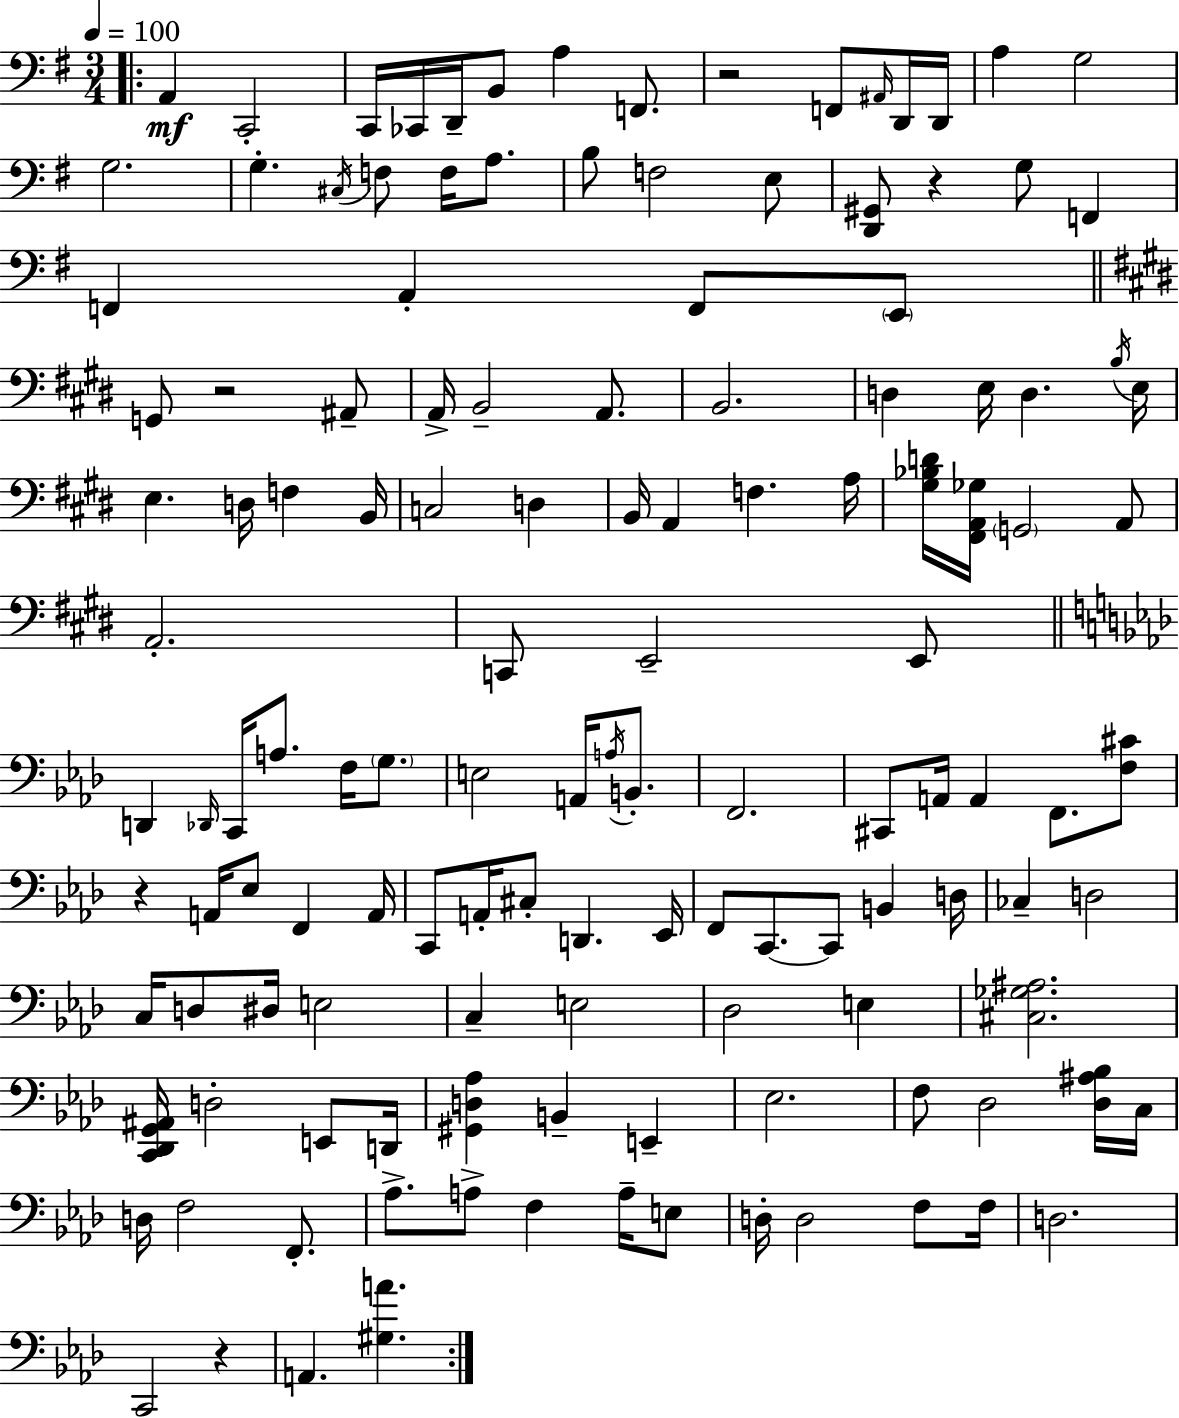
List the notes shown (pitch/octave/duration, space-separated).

A2/q C2/h C2/s Cb2/s D2/s B2/e A3/q F2/e. R/h F2/e {A#2/s} D2/s D2/s A3/q G3/h G3/h. G3/q. {C#3/s} F3/e F3/s A3/e. B3/e F3/h E3/e [D2,G#2]/e R/q G3/e F2/q F2/q A2/q F2/e E2/e G2/e R/h A#2/e A2/s B2/h A2/e. B2/h. D3/q E3/s D3/q. {B3/s} E3/s E3/q. D3/s F3/q B2/s C3/h D3/q B2/s A2/q F3/q. A3/s [G#3,Bb3,D4]/s [F#2,A2,Gb3]/s G2/h A2/e A2/h. C2/e E2/h E2/e D2/q {Db2/s} C2/s A3/e. F3/s G3/e. E3/h A2/s {A3/s} B2/e. F2/h. C#2/e A2/s A2/q F2/e. [F3,C#4]/e R/q A2/s Eb3/e F2/q A2/s C2/e A2/s C#3/e D2/q. Eb2/s F2/e C2/e. C2/e B2/q D3/s Cb3/q D3/h C3/s D3/e D#3/s E3/h C3/q E3/h Db3/h E3/q [C#3,Gb3,A#3]/h. [C2,Db2,G2,A#2]/s D3/h E2/e D2/s [G#2,D3,Ab3]/q B2/q E2/q Eb3/h. F3/e Db3/h [Db3,A#3,Bb3]/s C3/s D3/s F3/h F2/e. Ab3/e. A3/e F3/q A3/s E3/e D3/s D3/h F3/e F3/s D3/h. C2/h R/q A2/q. [G#3,A4]/q.